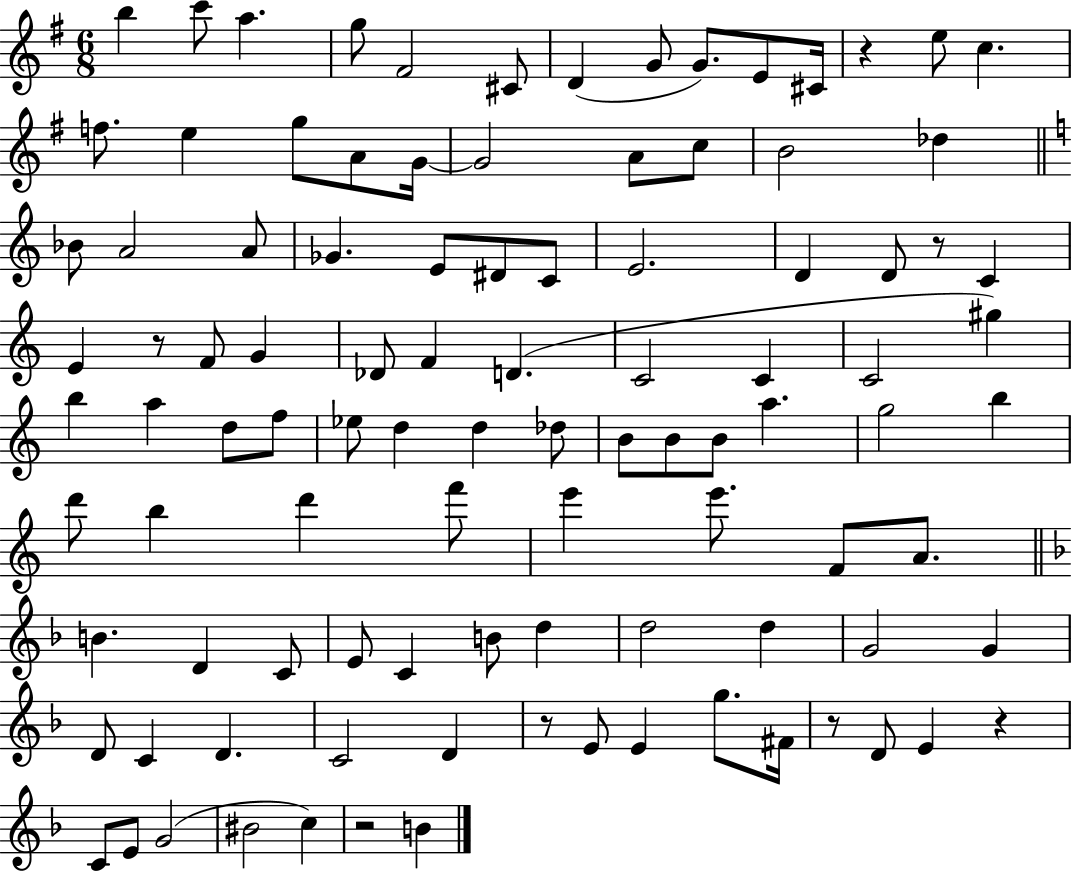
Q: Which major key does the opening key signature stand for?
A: G major